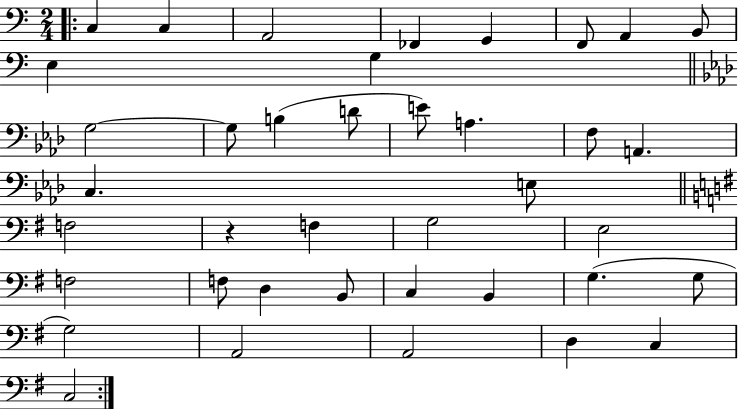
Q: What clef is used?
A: bass